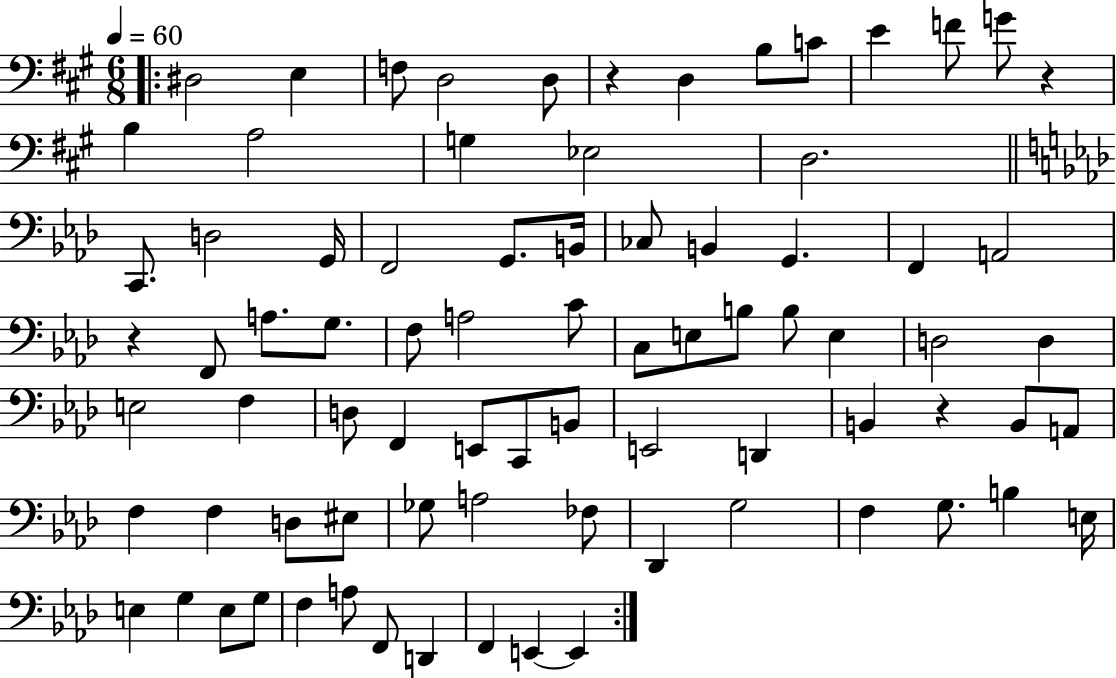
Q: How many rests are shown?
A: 4